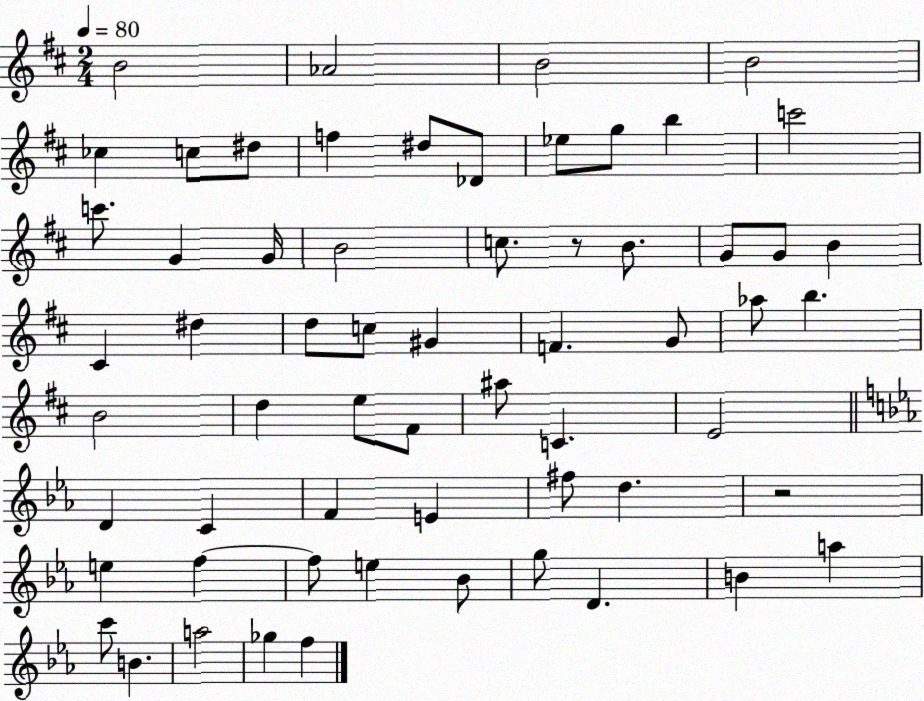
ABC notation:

X:1
T:
M:2/4
L:1/8
Q:1/4=80
K:D
B4 | _A4 | B4 | B4 |
_c2 =c ^d | =f2 ^d _D | _e g b2 | =c'4 |
=c'3/2 G2 G/2 | B4 | =c3/2 z B3/2 | G G B2 |
C2 ^d2 | d =c ^G2 | =F3 G | _a b3 |
B4 | d2 e F | ^a =C3 | E4 ||
K:Eb
D2 C2 | F2 =E2 | ^f d3 | z4 |
=e2 f2- | f =e2 B | g D3 | =B2 =a2 |
c' =B3 | =a4 | _g2 f2 |]